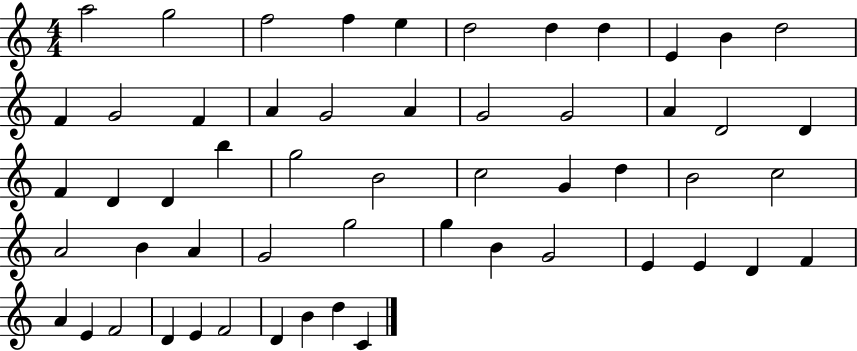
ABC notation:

X:1
T:
M:4/4
L:1/8
K:C
a4 g4 | f4 f2 e2 | d4 d2 d2 | E2 B2 d4 |
F2 G4 F2 | A2 G4 A2 | G4 G4 | A2 D4 D2 |
F2 D2 D2 b2 | g4 B4 | c4 G2 d2 | B4 c4 |
A4 B2 A2 | G4 g4 | g2 B2 G4 | E2 E2 D2 F2 |
A2 E2 F4 | D2 E2 F4 | D2 B2 d2 C2 |]